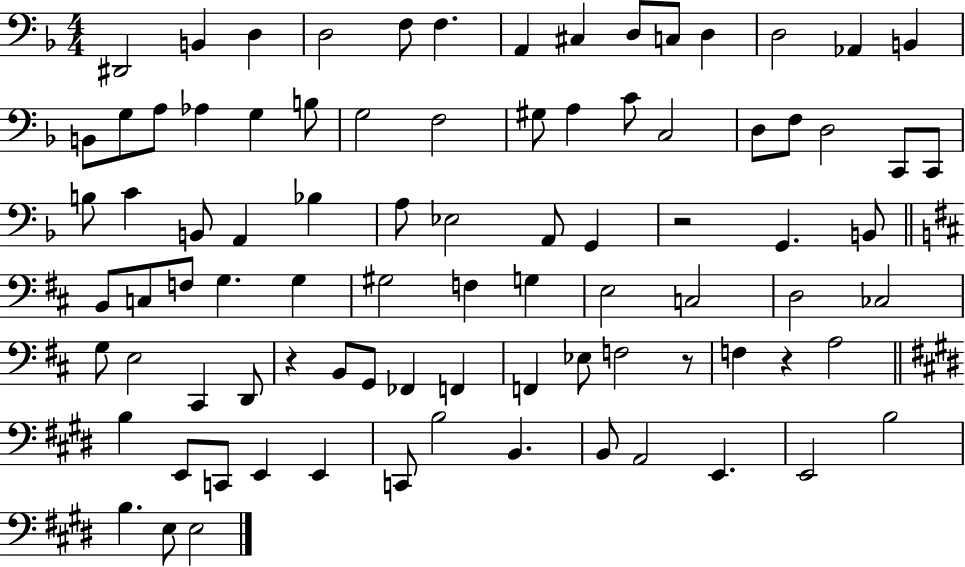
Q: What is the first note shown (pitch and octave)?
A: D#2